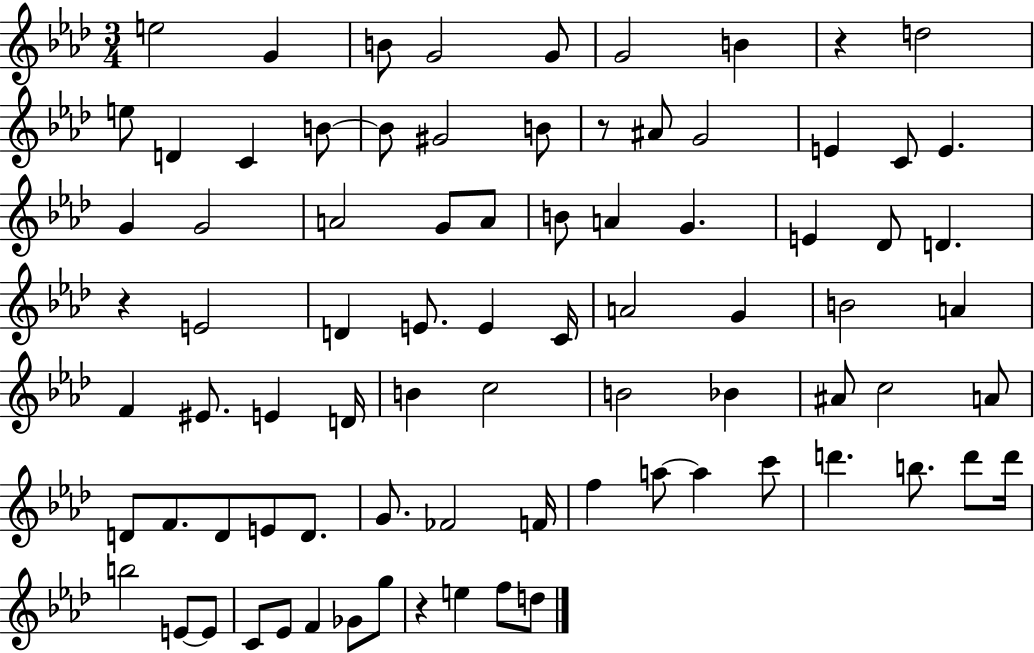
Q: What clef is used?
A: treble